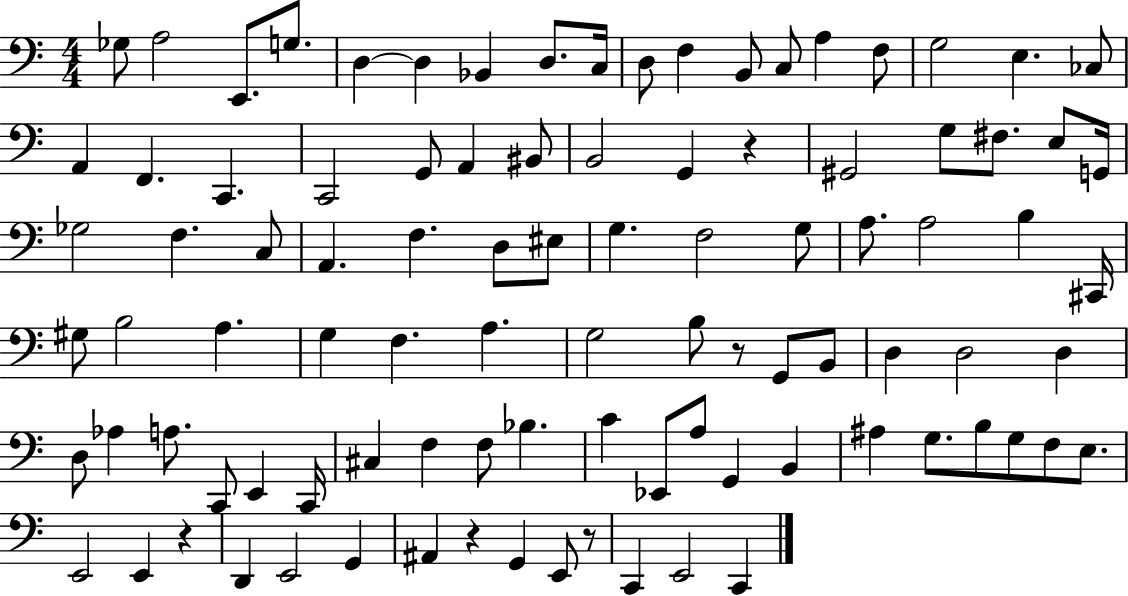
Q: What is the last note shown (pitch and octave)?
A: C2